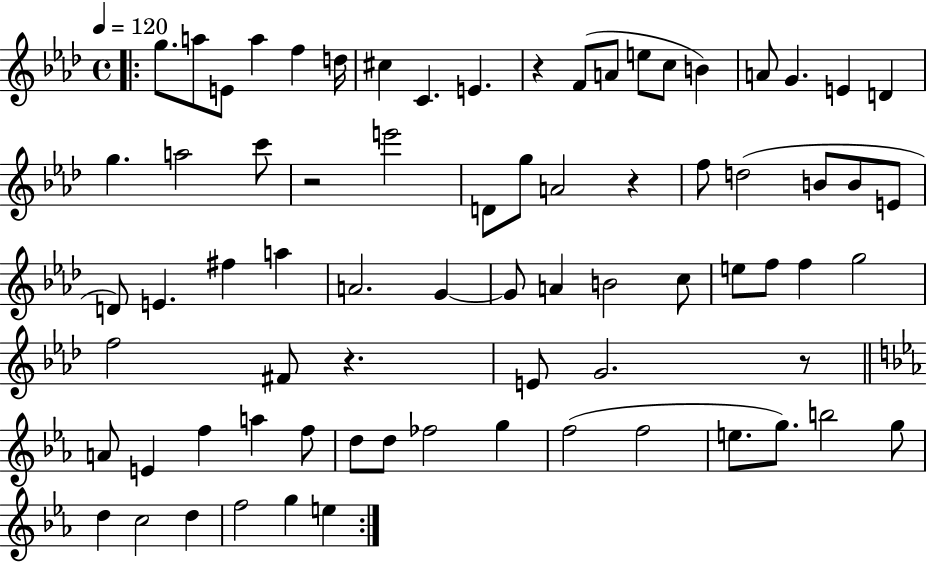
X:1
T:
M:C
L:1/8
Q:1/4=120
K:Ab
|: g3/2 =a =E =a2 f2 =d/2 | ^c2 =C3 =E3 | z2 (F =A =e c =B2) | =A G3 =E2 =D2 |
g3 =a4 c' | z4 =e'4 | =D g =A4 z2 | f (=d4 =B =B =E |
=D) =E3 ^f2 =a2 | =A6 G2- | G =A2 =B4 c | =e f f2 g4 |
f4 ^F z3 | =E G6 z ||
K:Eb
=A =E2 f2 =a2 f | d d _f4 g2 | (f4 f4 | =e3/2 g3/2) =b4 g |
d2 c4 d2 | f4 g2 =e2 :|